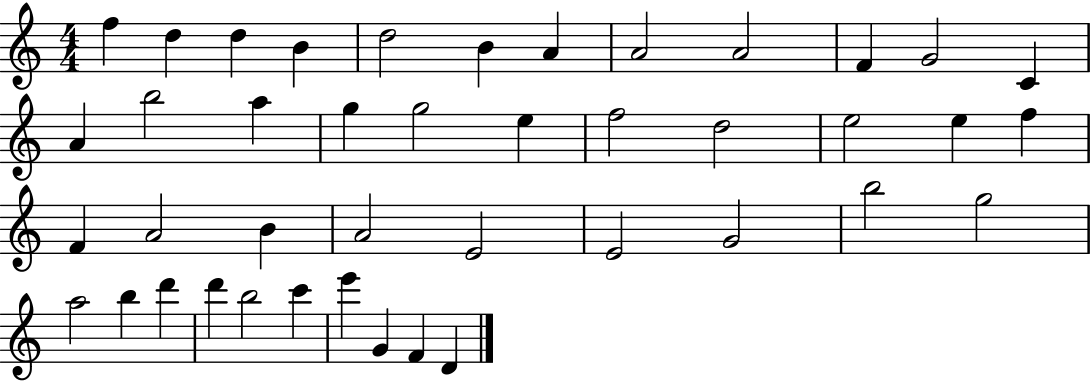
{
  \clef treble
  \numericTimeSignature
  \time 4/4
  \key c \major
  f''4 d''4 d''4 b'4 | d''2 b'4 a'4 | a'2 a'2 | f'4 g'2 c'4 | \break a'4 b''2 a''4 | g''4 g''2 e''4 | f''2 d''2 | e''2 e''4 f''4 | \break f'4 a'2 b'4 | a'2 e'2 | e'2 g'2 | b''2 g''2 | \break a''2 b''4 d'''4 | d'''4 b''2 c'''4 | e'''4 g'4 f'4 d'4 | \bar "|."
}